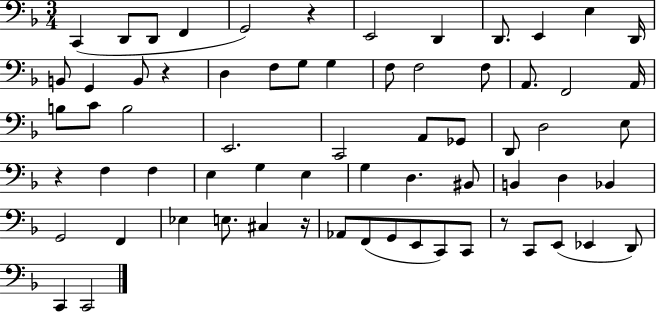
{
  \clef bass
  \numericTimeSignature
  \time 3/4
  \key f \major
  c,4( d,8 d,8 f,4 | g,2) r4 | e,2 d,4 | d,8. e,4 e4 d,16 | \break b,8 g,4 b,8 r4 | d4 f8 g8 g4 | f8 f2 f8 | a,8. f,2 a,16 | \break b8 c'8 b2 | e,2. | c,2 a,8 ges,8 | d,8 d2 e8 | \break r4 f4 f4 | e4 g4 e4 | g4 d4. bis,8 | b,4 d4 bes,4 | \break g,2 f,4 | ees4 e8. cis4 r16 | aes,8 f,8( g,8 e,8 c,8) c,8 | r8 c,8 e,8( ees,4 d,8) | \break c,4 c,2 | \bar "|."
}